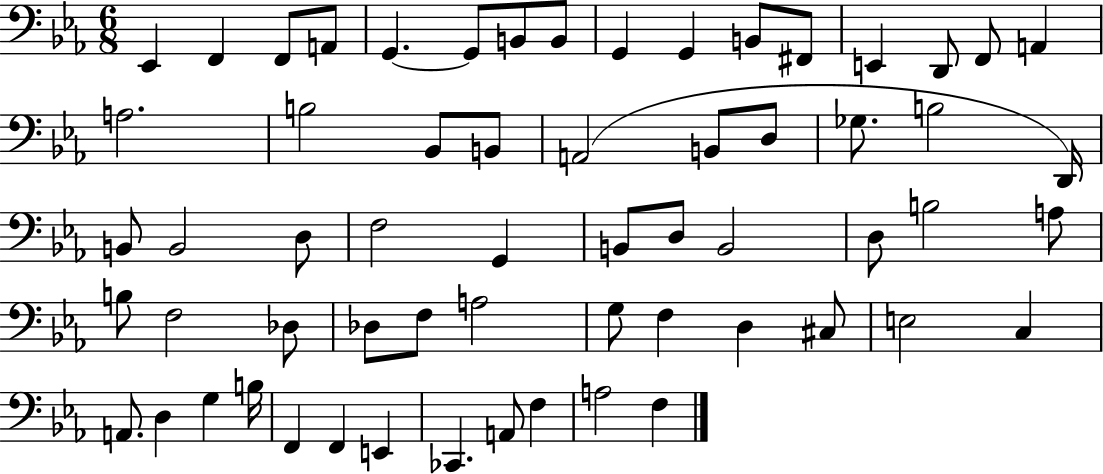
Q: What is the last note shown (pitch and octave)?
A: F3